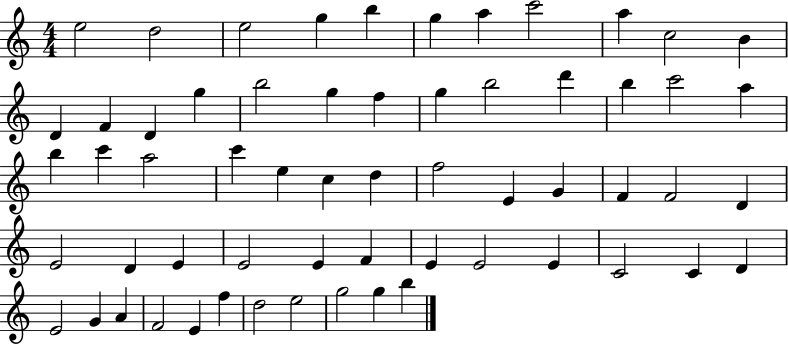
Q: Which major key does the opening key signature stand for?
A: C major